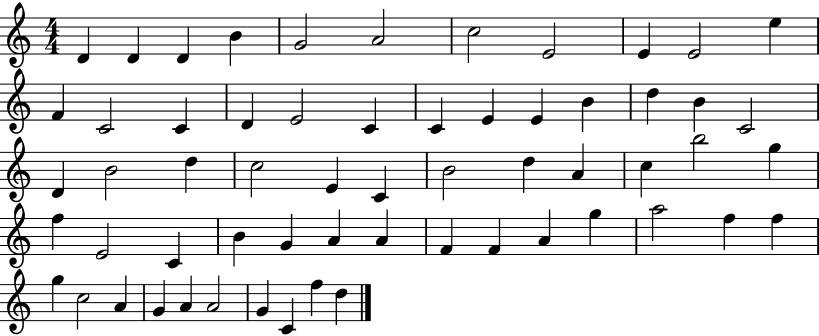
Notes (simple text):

D4/q D4/q D4/q B4/q G4/h A4/h C5/h E4/h E4/q E4/h E5/q F4/q C4/h C4/q D4/q E4/h C4/q C4/q E4/q E4/q B4/q D5/q B4/q C4/h D4/q B4/h D5/q C5/h E4/q C4/q B4/h D5/q A4/q C5/q B5/h G5/q F5/q E4/h C4/q B4/q G4/q A4/q A4/q F4/q F4/q A4/q G5/q A5/h F5/q F5/q G5/q C5/h A4/q G4/q A4/q A4/h G4/q C4/q F5/q D5/q